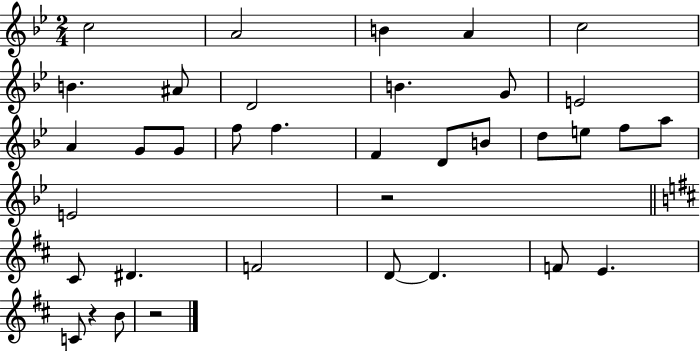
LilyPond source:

{
  \clef treble
  \numericTimeSignature
  \time 2/4
  \key bes \major
  c''2 | a'2 | b'4 a'4 | c''2 | \break b'4. ais'8 | d'2 | b'4. g'8 | e'2 | \break a'4 g'8 g'8 | f''8 f''4. | f'4 d'8 b'8 | d''8 e''8 f''8 a''8 | \break e'2 | r2 | \bar "||" \break \key d \major cis'8 dis'4. | f'2 | d'8~ d'4. | f'8 e'4. | \break c'8 r4 b'8 | r2 | \bar "|."
}